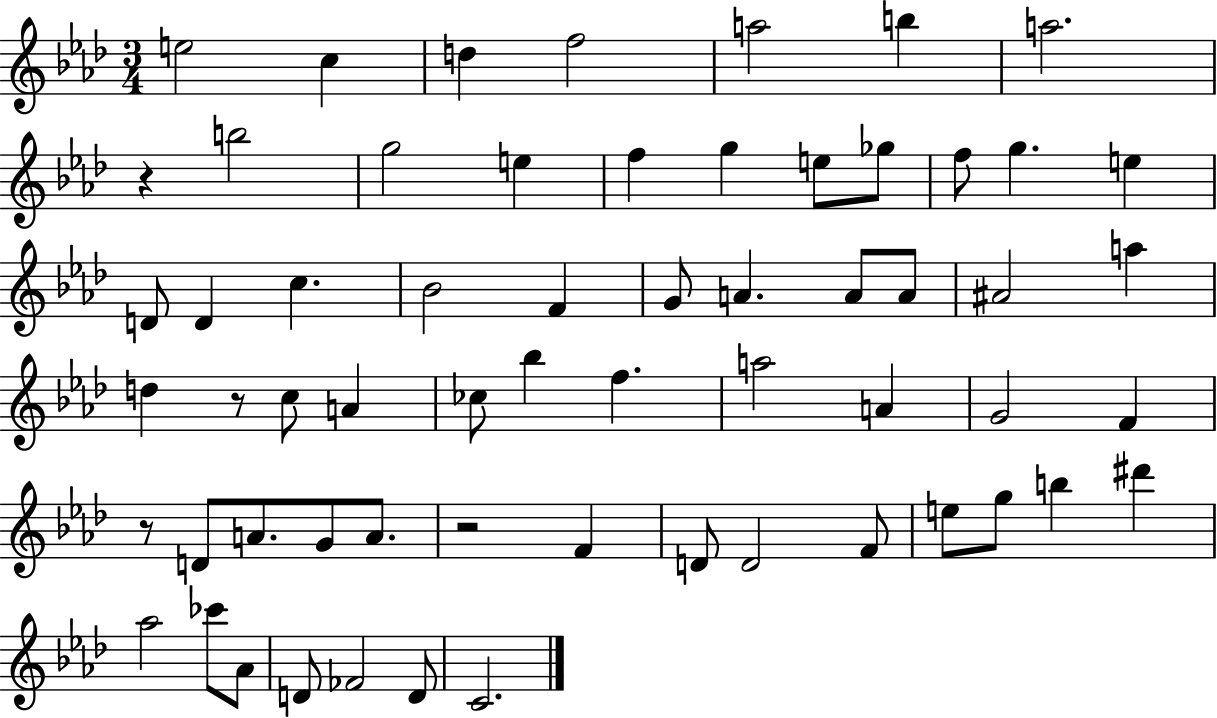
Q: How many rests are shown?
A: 4